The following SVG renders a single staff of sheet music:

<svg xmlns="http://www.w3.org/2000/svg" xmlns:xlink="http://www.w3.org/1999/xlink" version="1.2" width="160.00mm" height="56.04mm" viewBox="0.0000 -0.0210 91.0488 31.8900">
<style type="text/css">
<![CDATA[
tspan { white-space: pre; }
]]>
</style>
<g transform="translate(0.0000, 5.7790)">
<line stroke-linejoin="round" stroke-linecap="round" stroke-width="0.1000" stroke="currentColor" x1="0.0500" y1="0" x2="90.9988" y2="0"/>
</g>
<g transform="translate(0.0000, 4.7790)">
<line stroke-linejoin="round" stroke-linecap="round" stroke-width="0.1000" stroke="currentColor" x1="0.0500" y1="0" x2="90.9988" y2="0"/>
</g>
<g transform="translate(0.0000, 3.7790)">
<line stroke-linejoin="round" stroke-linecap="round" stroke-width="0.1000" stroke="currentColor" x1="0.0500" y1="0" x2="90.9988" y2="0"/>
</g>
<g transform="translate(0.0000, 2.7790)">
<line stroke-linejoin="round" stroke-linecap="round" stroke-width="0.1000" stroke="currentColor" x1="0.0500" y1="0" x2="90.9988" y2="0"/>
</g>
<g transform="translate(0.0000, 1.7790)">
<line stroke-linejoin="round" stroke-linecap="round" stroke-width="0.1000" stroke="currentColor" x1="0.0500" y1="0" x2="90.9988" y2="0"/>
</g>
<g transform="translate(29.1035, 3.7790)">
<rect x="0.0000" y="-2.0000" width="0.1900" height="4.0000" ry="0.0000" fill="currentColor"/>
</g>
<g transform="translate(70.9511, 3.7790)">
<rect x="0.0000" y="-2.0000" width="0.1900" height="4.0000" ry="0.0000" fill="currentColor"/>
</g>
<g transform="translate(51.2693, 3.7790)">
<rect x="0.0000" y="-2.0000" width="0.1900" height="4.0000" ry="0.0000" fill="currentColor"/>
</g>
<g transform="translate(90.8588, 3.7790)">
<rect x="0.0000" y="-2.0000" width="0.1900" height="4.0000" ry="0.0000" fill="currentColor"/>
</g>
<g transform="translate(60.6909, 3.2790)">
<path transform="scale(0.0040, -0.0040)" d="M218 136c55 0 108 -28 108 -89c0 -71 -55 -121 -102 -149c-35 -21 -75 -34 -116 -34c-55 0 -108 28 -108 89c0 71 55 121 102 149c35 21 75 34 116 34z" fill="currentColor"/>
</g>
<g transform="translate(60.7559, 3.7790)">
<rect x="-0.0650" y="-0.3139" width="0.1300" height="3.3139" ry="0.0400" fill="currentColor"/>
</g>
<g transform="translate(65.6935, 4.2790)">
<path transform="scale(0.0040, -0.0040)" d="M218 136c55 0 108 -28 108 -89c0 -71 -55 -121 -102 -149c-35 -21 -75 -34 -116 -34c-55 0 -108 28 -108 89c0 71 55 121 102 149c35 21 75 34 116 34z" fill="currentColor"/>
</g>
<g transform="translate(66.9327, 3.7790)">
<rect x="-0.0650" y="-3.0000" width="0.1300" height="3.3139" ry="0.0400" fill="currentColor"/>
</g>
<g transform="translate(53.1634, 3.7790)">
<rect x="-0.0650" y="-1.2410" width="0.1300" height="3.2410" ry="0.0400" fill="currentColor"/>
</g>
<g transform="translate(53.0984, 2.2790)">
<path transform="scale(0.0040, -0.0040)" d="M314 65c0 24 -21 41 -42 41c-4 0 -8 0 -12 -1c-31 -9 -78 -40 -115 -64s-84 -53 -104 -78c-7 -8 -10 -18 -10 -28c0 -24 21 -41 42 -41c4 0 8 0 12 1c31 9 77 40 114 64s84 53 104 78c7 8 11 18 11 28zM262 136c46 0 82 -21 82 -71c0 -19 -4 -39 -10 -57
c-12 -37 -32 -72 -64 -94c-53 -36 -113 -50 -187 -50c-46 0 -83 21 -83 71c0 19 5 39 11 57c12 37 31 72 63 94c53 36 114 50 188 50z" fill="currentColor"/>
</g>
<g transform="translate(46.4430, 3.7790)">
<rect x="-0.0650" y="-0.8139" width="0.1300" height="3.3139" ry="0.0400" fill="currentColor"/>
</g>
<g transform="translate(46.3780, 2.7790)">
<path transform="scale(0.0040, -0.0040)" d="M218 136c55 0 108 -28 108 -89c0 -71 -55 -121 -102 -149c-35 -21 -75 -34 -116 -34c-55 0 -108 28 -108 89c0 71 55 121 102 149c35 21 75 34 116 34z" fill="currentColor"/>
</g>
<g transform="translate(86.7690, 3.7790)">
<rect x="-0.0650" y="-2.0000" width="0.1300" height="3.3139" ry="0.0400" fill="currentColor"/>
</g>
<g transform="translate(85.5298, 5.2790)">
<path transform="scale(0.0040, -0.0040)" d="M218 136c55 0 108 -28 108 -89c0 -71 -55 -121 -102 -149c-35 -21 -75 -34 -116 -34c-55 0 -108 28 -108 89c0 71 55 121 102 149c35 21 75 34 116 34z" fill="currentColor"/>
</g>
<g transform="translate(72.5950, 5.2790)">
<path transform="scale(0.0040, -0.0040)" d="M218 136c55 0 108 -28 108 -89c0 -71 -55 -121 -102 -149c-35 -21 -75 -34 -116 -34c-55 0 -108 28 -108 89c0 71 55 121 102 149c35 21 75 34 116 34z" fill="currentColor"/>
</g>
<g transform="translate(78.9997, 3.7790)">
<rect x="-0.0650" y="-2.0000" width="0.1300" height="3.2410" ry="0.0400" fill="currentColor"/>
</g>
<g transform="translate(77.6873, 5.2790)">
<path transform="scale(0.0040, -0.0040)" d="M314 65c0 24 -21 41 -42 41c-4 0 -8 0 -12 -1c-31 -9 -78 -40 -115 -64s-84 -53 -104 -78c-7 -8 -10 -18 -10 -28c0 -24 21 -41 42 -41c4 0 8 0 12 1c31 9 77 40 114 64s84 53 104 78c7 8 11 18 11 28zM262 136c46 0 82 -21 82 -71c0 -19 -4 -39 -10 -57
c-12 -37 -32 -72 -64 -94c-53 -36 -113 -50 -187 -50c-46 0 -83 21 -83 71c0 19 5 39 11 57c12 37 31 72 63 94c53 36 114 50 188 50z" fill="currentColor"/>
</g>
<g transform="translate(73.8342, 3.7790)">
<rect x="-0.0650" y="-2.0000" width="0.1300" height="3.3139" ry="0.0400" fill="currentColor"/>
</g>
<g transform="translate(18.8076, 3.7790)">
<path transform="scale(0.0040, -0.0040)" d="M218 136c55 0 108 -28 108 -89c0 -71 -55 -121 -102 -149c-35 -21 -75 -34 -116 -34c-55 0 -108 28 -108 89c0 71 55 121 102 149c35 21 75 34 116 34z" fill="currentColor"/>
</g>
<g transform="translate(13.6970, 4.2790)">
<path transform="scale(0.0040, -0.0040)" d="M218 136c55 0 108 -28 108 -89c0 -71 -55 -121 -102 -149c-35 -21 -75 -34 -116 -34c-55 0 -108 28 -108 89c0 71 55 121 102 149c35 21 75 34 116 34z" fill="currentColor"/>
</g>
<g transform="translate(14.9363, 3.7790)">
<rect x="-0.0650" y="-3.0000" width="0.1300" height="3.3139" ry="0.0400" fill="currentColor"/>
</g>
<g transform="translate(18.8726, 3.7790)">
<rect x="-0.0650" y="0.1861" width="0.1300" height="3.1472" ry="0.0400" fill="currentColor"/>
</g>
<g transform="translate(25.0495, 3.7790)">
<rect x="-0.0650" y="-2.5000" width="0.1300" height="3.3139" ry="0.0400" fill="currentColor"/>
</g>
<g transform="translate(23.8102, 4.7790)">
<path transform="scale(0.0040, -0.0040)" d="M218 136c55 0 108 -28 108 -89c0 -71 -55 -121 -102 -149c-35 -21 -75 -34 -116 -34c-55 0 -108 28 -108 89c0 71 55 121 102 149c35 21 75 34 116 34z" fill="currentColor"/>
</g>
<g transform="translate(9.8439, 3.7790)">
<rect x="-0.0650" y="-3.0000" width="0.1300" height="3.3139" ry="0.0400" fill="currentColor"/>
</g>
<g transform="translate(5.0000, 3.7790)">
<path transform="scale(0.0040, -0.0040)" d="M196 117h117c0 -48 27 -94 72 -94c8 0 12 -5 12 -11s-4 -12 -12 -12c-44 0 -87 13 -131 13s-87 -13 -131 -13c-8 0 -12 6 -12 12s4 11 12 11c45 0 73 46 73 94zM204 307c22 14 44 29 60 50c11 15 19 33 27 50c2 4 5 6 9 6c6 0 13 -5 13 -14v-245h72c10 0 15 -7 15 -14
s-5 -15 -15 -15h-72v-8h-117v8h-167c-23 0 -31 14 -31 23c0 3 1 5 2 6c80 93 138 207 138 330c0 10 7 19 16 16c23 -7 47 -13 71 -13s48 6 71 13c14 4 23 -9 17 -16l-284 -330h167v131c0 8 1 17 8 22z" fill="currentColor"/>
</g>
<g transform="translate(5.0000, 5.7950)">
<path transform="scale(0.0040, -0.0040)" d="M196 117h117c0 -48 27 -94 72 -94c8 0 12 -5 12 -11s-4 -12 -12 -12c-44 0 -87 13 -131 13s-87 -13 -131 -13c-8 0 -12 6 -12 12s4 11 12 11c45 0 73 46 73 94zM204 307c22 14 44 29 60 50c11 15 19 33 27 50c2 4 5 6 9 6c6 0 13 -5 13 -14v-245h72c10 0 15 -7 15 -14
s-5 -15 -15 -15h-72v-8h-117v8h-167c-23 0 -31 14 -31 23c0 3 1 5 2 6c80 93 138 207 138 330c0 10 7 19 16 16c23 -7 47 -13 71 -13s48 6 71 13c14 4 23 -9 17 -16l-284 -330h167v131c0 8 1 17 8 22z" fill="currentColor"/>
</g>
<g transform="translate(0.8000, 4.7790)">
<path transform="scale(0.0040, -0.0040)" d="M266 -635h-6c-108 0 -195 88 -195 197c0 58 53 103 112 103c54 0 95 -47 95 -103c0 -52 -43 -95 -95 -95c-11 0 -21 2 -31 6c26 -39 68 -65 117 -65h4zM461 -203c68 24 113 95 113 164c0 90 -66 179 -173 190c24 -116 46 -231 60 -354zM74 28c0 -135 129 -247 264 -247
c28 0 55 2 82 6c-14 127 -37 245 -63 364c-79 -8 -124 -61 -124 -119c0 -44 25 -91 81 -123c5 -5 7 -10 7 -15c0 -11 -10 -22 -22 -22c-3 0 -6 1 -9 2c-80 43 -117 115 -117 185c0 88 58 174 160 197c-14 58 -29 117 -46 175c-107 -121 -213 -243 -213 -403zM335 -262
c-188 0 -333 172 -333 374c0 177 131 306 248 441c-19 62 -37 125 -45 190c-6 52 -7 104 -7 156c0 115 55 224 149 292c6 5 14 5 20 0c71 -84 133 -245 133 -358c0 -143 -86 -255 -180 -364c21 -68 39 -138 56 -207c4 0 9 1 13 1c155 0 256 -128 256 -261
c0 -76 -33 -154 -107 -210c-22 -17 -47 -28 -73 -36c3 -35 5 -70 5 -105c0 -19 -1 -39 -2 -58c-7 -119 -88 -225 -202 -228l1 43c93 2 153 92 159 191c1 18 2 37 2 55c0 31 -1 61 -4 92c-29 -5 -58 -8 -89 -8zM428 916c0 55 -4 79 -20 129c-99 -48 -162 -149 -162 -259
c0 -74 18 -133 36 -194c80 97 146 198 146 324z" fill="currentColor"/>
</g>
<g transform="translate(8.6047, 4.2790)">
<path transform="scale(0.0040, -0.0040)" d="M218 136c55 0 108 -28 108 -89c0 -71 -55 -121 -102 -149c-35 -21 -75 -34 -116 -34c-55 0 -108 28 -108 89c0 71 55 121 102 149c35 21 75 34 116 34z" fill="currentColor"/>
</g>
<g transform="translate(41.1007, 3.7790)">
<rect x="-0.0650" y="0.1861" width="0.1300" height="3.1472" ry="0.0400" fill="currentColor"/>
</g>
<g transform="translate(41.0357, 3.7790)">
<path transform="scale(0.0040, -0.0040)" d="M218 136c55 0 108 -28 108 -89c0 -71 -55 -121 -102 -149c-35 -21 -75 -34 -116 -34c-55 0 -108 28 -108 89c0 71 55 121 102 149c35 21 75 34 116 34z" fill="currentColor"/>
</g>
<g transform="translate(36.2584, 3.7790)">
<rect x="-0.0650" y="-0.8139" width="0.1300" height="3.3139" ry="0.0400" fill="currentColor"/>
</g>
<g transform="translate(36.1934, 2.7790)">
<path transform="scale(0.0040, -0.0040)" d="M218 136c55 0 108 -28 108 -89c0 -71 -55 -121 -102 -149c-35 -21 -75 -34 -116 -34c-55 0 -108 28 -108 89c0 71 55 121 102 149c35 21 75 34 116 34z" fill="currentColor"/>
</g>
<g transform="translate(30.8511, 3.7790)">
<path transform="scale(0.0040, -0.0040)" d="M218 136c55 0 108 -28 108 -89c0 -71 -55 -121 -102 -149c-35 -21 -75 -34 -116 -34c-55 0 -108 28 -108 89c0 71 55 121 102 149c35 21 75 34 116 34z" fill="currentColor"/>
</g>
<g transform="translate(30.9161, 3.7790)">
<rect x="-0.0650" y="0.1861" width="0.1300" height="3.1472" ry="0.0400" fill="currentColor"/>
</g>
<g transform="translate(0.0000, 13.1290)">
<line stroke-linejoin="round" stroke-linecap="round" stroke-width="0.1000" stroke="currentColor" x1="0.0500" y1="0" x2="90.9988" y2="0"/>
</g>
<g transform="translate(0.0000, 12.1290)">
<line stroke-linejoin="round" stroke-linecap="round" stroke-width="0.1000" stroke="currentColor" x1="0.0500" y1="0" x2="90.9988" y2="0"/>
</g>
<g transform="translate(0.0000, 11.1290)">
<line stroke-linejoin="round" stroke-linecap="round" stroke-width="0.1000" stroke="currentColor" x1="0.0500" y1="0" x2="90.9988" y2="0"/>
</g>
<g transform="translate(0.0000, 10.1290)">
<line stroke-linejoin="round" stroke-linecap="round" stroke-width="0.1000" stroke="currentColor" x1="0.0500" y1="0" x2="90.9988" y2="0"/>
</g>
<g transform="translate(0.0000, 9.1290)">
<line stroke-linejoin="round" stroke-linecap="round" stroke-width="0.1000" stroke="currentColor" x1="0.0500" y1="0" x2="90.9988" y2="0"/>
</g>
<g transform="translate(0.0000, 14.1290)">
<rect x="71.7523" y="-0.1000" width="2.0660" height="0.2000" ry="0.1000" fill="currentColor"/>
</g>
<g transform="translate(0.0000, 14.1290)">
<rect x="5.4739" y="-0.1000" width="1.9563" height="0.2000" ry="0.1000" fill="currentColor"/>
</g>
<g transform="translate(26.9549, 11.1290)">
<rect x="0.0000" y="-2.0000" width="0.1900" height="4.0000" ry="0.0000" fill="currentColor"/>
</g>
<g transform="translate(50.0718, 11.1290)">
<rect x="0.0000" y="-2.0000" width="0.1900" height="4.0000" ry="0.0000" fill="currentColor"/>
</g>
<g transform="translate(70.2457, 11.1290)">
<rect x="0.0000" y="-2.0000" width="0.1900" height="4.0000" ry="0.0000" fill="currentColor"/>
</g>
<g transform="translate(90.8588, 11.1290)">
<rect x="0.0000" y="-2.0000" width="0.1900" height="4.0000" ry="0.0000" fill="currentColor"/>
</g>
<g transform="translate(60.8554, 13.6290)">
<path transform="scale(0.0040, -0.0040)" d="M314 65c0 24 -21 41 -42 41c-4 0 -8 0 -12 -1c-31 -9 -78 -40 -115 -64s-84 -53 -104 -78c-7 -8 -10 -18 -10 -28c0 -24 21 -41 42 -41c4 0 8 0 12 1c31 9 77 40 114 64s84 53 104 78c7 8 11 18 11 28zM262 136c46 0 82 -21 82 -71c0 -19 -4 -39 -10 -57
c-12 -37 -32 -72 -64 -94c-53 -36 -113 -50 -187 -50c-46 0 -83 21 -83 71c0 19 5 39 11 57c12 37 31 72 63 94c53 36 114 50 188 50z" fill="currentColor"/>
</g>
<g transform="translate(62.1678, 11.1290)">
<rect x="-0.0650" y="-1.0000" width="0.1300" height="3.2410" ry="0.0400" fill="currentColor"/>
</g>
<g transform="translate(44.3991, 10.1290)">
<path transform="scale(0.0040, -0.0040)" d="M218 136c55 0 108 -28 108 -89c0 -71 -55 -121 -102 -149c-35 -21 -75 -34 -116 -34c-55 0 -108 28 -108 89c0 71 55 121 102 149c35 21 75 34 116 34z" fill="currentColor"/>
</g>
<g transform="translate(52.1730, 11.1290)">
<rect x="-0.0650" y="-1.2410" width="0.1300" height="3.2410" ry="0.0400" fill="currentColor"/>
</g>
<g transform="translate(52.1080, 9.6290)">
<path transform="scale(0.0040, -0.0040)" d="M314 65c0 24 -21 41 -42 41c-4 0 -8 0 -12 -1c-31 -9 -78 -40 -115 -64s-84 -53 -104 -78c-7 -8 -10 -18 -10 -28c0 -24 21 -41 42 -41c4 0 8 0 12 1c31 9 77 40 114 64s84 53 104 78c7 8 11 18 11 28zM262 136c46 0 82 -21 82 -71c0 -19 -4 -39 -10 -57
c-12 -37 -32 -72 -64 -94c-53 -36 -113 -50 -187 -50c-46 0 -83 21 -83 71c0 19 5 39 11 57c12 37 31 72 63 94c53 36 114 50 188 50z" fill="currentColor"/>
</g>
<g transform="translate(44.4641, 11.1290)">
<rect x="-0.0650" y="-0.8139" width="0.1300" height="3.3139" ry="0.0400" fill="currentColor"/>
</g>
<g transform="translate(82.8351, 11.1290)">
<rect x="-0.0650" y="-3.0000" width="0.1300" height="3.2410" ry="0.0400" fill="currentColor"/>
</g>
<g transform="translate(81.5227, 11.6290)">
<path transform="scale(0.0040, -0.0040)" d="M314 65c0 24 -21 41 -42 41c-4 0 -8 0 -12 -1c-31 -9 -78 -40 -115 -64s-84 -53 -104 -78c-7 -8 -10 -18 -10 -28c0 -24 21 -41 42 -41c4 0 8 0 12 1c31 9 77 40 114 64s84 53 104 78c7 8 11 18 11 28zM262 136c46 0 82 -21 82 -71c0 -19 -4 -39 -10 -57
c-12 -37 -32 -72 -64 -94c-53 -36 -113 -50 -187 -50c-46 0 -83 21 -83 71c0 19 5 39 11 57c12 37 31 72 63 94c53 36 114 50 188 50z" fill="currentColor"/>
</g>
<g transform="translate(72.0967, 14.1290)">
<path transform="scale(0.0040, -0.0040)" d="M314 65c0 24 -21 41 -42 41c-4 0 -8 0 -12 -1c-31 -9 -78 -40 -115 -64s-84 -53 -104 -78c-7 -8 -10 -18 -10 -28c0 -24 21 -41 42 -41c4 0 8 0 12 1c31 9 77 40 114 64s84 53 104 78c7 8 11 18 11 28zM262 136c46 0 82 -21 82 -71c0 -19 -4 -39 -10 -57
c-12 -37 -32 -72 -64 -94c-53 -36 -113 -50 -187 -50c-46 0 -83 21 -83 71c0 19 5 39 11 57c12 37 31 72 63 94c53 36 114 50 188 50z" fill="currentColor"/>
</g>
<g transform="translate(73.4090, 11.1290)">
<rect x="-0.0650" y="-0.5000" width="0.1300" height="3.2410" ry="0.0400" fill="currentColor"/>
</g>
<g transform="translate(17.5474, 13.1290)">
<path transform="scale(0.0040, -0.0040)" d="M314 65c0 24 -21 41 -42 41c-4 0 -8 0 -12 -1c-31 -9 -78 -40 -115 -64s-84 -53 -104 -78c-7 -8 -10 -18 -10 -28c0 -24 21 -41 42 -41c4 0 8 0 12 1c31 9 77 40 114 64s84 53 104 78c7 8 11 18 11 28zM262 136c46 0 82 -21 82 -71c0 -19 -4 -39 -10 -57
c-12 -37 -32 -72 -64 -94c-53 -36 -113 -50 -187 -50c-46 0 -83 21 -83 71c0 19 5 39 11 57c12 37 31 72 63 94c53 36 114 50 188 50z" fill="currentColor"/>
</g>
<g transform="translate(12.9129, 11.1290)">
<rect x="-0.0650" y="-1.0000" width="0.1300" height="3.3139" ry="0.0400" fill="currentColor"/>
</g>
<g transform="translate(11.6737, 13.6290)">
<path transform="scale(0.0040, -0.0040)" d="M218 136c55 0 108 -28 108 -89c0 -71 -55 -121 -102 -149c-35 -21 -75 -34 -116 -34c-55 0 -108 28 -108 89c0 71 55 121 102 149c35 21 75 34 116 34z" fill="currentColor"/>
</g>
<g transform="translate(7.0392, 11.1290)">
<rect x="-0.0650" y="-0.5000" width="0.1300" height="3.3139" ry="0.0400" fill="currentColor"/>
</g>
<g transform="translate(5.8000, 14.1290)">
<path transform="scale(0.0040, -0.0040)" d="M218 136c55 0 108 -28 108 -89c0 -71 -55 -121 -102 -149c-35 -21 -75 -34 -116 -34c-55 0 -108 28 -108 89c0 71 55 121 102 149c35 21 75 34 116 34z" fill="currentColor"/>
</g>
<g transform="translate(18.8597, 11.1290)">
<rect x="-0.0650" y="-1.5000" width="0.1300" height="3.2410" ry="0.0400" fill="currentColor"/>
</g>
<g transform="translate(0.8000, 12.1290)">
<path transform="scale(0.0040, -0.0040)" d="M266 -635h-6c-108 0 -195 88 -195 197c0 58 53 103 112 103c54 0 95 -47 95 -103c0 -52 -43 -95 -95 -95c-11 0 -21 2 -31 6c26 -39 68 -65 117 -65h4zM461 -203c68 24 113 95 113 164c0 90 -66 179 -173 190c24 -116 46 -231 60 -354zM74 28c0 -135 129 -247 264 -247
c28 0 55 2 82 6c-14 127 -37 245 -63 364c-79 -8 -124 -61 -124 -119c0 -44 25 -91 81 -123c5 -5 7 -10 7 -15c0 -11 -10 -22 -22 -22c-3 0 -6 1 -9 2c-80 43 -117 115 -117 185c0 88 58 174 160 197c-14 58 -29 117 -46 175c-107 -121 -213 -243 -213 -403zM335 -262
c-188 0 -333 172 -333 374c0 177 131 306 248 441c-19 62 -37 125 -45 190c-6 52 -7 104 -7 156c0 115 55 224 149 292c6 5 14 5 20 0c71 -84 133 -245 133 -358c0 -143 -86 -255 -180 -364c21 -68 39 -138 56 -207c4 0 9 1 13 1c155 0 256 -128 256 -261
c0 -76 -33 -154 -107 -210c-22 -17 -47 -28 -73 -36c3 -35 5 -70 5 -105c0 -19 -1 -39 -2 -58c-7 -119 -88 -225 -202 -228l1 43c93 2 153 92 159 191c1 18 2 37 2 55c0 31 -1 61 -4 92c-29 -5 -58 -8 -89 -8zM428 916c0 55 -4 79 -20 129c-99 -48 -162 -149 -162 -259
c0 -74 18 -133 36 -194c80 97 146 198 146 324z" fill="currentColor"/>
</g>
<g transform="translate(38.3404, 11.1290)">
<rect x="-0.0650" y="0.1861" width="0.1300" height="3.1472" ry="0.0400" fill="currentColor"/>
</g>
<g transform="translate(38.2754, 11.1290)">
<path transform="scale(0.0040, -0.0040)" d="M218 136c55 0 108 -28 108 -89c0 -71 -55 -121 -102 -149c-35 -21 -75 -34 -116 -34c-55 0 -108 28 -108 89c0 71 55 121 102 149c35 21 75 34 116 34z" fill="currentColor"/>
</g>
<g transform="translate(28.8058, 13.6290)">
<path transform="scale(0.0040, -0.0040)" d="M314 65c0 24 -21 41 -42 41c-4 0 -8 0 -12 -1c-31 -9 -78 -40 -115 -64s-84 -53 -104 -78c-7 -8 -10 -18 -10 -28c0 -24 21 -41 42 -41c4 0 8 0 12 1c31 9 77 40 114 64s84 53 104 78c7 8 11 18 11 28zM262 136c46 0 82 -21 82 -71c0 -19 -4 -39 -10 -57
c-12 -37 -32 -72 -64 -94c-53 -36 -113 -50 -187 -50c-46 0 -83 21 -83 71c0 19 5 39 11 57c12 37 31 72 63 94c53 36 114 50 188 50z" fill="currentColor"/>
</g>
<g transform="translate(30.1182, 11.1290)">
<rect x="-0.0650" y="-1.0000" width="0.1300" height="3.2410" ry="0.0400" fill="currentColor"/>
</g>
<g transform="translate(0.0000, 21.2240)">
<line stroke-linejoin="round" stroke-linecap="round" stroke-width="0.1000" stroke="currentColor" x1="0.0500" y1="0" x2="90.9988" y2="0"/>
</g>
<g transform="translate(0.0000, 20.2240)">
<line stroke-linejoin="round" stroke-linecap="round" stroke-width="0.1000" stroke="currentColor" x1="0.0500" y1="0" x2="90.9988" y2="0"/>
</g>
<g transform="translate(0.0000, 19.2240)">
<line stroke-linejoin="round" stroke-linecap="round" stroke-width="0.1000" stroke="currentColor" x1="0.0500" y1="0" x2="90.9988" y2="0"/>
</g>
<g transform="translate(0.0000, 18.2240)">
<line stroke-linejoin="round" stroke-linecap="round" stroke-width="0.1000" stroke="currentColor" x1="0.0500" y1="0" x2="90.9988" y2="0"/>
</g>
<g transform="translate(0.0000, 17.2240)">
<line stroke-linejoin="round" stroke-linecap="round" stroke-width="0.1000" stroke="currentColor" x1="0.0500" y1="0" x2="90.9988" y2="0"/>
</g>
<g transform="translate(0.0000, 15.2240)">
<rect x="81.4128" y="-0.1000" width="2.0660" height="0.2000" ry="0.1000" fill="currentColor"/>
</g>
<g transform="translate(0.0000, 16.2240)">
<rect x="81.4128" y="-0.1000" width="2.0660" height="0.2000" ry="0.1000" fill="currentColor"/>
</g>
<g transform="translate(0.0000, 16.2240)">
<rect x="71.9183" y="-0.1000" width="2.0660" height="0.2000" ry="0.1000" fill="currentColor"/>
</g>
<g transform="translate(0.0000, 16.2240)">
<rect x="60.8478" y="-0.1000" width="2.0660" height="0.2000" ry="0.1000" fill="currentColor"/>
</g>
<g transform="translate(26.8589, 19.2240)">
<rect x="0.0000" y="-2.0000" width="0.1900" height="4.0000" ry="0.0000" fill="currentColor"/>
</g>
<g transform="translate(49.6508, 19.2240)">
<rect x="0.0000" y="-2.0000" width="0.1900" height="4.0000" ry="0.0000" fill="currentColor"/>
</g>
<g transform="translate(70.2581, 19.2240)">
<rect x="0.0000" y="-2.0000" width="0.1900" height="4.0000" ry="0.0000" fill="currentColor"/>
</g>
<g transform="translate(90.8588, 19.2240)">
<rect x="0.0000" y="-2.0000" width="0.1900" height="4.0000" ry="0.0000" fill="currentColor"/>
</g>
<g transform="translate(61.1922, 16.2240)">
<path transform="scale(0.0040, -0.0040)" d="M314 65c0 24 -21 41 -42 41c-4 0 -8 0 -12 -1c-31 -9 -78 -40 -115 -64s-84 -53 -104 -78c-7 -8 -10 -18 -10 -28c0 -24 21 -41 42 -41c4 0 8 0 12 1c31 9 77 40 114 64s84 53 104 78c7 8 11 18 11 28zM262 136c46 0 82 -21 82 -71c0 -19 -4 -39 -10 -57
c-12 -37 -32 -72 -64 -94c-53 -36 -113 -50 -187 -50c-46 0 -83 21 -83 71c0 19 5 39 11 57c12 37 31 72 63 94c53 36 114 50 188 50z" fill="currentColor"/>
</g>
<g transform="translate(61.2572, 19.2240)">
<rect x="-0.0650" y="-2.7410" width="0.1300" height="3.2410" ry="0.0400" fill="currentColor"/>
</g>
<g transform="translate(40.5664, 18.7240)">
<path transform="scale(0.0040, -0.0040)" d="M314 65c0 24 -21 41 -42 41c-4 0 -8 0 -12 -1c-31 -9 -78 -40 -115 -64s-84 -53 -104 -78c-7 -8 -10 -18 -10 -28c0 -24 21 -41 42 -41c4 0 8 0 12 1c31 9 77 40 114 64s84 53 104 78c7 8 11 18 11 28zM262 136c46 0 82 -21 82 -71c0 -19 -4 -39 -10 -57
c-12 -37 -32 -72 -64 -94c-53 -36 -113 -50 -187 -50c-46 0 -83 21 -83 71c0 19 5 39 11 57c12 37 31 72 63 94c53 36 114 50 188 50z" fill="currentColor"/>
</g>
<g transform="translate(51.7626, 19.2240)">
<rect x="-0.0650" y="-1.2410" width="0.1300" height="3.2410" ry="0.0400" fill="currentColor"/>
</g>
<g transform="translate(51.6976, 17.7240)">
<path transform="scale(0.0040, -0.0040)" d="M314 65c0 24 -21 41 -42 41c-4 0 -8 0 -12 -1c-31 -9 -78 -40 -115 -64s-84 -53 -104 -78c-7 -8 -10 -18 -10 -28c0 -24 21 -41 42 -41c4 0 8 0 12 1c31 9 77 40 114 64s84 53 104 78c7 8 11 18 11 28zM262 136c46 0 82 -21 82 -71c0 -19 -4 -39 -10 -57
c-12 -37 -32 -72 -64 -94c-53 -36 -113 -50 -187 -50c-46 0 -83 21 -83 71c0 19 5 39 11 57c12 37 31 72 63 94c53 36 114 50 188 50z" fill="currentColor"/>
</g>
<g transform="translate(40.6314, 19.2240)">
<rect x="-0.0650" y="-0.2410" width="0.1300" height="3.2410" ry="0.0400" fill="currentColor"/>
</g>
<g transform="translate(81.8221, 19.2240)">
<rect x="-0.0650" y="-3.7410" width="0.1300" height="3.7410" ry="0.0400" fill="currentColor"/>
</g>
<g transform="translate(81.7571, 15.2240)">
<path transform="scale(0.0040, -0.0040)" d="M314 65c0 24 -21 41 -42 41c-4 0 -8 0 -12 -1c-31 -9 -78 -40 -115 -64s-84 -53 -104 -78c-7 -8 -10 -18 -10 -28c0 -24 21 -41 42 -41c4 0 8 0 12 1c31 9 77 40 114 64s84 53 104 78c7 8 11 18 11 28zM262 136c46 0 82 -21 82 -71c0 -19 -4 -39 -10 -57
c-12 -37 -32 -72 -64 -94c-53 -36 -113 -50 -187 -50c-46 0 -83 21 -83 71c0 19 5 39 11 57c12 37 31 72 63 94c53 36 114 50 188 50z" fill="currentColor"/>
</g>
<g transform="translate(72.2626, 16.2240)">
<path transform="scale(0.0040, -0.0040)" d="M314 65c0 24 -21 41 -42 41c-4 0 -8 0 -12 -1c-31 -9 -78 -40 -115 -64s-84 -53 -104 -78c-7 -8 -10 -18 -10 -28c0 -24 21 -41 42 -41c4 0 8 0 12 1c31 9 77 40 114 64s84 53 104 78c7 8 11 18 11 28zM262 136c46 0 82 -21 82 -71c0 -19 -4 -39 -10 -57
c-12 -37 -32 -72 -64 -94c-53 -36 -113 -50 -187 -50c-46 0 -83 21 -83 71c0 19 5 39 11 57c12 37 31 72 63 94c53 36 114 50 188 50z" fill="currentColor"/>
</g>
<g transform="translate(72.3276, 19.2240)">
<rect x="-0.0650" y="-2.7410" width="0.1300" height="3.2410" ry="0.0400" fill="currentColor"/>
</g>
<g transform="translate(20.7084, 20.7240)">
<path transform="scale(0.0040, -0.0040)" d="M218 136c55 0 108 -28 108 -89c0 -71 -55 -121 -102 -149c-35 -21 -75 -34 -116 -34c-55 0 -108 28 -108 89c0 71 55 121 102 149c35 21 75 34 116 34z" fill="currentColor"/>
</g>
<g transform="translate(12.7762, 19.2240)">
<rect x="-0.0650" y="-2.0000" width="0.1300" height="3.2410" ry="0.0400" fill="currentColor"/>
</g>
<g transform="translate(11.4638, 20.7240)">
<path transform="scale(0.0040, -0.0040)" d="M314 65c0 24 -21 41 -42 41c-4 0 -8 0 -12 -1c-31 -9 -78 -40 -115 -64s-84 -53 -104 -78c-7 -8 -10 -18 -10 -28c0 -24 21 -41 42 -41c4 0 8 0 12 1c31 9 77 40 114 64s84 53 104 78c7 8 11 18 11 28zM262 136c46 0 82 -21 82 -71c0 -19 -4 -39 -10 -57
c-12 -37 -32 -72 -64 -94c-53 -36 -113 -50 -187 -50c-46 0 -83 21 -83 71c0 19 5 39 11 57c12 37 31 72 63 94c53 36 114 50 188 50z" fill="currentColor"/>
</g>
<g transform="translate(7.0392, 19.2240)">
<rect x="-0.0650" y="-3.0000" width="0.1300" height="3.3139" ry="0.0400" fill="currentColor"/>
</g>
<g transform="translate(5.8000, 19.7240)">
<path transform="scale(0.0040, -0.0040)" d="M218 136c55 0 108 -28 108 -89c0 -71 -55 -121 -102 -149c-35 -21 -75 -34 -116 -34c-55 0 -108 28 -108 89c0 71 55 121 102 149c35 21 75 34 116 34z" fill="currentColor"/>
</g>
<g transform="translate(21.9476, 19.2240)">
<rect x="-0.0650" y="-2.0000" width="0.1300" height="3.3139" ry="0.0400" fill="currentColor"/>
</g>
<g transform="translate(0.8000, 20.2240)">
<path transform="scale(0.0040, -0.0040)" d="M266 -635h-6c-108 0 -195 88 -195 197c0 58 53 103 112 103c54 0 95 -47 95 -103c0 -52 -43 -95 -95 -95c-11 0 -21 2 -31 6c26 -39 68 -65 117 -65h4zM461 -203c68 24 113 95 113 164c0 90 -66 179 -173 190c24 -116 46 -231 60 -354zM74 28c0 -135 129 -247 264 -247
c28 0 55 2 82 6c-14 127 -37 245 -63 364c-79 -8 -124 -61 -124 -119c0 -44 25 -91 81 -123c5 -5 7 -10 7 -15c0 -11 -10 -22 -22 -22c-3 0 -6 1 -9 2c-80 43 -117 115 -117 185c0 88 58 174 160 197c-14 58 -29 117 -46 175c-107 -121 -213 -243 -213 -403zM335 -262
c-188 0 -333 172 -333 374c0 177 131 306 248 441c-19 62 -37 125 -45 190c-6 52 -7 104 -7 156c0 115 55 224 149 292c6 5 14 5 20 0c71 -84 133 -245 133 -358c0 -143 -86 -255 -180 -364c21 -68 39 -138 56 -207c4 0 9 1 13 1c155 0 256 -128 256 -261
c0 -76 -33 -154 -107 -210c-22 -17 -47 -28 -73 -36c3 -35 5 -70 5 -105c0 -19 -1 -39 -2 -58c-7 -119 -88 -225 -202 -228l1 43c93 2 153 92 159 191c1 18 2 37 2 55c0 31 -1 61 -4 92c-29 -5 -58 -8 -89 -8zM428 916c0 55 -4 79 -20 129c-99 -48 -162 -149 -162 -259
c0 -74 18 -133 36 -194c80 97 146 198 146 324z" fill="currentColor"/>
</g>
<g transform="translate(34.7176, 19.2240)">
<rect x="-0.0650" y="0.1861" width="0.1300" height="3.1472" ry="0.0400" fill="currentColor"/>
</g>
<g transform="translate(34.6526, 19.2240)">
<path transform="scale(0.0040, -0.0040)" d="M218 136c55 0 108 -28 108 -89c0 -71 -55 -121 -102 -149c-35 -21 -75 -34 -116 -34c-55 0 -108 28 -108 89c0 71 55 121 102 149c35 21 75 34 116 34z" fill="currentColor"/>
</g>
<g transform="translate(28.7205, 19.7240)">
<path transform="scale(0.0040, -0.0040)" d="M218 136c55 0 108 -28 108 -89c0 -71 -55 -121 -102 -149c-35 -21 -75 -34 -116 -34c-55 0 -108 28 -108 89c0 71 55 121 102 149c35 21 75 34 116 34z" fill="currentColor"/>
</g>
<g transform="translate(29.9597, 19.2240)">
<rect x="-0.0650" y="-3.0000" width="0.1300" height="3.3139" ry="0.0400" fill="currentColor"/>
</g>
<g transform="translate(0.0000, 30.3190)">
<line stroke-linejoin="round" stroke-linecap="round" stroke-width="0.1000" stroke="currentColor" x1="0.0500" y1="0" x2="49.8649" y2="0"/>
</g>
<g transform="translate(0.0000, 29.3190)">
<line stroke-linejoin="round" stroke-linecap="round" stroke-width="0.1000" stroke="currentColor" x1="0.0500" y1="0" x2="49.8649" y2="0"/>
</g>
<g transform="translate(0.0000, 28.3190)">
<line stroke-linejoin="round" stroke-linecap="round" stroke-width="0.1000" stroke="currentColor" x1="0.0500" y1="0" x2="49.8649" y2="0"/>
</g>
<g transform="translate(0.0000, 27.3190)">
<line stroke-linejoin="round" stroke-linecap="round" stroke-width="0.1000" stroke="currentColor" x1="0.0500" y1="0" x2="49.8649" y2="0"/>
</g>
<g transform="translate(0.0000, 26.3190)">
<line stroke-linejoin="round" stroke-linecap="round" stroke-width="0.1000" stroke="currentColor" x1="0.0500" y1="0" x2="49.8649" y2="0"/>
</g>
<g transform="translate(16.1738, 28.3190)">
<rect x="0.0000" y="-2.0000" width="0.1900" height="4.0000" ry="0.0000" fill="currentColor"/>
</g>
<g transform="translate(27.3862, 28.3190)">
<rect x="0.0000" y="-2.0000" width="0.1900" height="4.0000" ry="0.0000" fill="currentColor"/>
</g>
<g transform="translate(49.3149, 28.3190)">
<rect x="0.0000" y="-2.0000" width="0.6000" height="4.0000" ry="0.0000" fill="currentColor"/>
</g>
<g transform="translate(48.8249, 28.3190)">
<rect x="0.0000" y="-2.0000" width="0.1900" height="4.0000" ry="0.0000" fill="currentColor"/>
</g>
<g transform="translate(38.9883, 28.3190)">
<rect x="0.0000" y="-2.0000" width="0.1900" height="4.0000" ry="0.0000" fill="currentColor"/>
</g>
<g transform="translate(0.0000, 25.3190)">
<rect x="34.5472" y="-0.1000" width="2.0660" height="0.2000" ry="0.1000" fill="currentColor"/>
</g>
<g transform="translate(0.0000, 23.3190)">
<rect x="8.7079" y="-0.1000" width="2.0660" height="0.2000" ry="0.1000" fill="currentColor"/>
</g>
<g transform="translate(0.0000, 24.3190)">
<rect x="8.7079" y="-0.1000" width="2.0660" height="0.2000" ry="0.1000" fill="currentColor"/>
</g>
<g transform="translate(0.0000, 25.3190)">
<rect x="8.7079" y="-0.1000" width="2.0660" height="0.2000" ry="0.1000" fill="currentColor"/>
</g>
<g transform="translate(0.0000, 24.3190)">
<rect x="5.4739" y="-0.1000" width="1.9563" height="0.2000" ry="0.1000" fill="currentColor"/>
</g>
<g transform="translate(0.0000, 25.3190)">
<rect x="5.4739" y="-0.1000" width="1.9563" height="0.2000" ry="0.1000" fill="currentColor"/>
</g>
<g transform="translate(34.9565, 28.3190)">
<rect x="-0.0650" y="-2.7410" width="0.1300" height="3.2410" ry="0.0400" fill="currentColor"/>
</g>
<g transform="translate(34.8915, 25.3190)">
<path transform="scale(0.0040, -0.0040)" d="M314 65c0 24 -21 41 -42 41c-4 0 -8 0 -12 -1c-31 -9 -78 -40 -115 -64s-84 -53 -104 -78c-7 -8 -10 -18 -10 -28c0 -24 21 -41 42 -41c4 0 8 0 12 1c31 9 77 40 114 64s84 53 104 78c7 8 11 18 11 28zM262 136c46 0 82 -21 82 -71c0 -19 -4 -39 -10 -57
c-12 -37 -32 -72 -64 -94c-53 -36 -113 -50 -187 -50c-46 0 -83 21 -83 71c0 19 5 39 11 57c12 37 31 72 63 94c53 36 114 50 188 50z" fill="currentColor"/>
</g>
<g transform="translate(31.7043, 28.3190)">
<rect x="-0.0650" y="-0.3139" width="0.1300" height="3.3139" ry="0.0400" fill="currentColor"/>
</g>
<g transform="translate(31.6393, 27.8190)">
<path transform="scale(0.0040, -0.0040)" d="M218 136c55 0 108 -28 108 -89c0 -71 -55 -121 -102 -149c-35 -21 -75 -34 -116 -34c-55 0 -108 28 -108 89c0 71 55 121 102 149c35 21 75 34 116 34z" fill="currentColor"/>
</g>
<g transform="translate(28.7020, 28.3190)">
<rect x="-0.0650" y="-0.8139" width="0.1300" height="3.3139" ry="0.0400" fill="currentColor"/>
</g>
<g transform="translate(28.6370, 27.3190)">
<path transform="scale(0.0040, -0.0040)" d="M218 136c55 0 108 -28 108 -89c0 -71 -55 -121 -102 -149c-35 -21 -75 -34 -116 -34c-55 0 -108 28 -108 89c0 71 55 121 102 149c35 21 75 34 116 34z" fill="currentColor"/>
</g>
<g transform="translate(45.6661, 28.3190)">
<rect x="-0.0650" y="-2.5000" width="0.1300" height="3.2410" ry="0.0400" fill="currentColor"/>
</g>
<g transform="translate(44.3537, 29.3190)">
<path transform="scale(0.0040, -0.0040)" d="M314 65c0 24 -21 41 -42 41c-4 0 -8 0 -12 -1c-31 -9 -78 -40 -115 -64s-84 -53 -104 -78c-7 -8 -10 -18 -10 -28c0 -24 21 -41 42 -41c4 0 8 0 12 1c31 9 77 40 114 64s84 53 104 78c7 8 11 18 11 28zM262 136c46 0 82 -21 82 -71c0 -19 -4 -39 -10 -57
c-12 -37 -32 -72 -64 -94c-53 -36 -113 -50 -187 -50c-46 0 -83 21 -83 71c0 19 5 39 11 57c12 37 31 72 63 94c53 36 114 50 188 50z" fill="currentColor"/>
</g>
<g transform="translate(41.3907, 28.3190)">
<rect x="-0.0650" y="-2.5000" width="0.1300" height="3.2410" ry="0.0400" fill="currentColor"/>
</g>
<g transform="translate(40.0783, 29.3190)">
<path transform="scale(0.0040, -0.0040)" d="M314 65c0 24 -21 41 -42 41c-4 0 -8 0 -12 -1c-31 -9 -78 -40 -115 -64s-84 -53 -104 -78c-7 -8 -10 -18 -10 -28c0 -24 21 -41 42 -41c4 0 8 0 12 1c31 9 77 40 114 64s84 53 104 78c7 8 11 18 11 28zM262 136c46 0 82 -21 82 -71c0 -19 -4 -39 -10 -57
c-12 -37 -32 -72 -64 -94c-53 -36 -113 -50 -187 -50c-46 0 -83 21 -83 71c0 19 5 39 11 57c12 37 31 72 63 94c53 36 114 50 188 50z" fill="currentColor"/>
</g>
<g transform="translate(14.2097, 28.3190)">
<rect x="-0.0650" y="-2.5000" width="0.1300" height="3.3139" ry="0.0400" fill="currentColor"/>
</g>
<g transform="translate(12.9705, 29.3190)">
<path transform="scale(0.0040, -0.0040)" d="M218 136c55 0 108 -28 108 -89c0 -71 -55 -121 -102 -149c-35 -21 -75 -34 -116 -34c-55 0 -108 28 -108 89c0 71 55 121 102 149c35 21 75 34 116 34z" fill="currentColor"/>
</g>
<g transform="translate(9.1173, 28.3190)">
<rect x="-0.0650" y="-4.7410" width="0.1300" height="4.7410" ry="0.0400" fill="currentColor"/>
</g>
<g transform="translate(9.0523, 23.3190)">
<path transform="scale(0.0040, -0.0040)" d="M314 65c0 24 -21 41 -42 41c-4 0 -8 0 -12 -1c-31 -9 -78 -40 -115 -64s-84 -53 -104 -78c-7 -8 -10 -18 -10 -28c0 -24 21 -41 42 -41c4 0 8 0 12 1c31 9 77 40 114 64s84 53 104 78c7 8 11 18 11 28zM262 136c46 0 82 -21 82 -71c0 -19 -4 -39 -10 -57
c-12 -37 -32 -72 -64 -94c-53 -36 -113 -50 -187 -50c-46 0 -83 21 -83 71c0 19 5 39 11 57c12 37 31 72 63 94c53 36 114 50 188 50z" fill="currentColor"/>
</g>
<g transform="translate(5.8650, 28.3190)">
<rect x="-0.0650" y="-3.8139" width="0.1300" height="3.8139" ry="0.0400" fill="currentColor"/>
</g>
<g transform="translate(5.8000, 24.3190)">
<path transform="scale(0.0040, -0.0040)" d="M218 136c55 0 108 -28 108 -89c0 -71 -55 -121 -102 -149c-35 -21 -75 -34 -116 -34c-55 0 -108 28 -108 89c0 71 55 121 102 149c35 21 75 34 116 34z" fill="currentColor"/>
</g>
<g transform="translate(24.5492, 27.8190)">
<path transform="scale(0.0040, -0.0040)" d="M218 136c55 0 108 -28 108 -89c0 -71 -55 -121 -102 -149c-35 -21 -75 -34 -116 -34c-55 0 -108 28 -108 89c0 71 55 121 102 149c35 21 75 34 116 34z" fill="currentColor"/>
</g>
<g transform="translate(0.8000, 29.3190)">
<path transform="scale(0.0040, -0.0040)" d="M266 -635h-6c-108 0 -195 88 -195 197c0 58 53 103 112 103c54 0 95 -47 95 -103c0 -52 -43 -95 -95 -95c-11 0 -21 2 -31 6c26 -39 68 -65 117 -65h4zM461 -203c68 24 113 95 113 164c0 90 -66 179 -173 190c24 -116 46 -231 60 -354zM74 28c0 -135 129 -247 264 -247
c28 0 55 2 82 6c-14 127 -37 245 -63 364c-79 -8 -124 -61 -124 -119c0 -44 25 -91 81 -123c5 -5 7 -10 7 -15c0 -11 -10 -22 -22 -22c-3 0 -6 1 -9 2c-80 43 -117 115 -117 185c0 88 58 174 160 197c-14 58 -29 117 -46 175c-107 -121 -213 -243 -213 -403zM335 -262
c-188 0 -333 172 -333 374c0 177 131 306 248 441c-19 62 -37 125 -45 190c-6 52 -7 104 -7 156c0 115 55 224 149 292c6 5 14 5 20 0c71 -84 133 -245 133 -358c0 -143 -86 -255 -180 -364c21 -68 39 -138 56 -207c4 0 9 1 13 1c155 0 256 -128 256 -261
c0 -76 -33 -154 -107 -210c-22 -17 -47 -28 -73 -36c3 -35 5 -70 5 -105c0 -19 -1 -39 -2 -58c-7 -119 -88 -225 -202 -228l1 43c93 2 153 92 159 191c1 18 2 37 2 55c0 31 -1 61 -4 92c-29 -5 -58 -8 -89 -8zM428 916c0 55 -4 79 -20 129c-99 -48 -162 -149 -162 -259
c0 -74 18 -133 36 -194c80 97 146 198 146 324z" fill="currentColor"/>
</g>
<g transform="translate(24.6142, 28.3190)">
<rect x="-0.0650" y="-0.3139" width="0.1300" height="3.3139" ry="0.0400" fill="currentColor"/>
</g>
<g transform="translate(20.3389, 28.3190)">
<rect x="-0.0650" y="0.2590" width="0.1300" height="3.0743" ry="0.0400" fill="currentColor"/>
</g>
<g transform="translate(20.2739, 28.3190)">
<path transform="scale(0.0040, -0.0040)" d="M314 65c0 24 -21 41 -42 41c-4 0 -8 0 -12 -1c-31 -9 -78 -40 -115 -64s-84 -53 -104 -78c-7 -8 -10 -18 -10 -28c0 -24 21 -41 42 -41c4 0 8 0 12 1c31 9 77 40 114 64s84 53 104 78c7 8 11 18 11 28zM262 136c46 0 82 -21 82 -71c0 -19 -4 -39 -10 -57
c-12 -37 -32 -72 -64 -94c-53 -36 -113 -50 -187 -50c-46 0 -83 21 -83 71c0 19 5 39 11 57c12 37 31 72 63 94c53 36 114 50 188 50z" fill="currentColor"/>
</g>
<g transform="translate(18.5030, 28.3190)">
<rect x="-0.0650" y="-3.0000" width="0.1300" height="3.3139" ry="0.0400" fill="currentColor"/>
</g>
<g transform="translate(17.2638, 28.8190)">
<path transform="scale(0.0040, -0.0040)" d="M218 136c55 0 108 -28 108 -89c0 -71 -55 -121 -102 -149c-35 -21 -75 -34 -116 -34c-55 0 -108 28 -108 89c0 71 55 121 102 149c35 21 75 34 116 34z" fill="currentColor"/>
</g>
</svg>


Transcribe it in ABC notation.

X:1
T:
M:4/4
L:1/8
K:C
A2 A2 B2 G2 | B2 d2 B2 d2 | e4 c2 A2 | F2 F4 F2 |
C2 D2 E4 | D4 B2 d2 | e4 D4 | C4 A4 |
A2 F4 F2 | A2 B2 c4 | e4 a4 | a4 c'4 |
c'2 e'4 G2 | A2 B4 c2 | d2 c2 a4 | G4 G4 |]